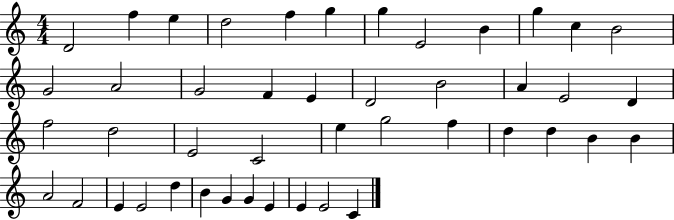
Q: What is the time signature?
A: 4/4